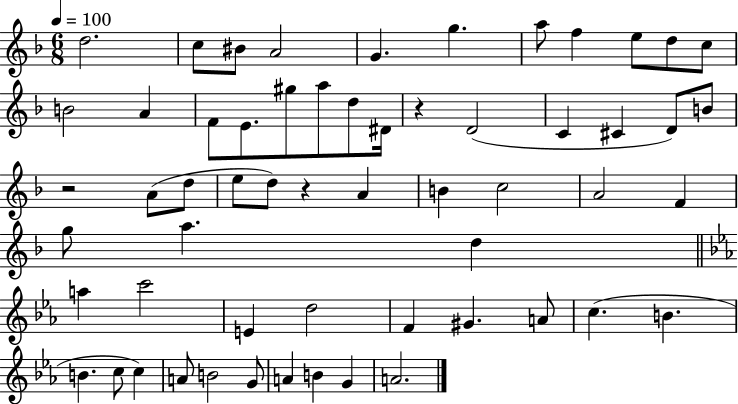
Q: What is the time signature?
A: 6/8